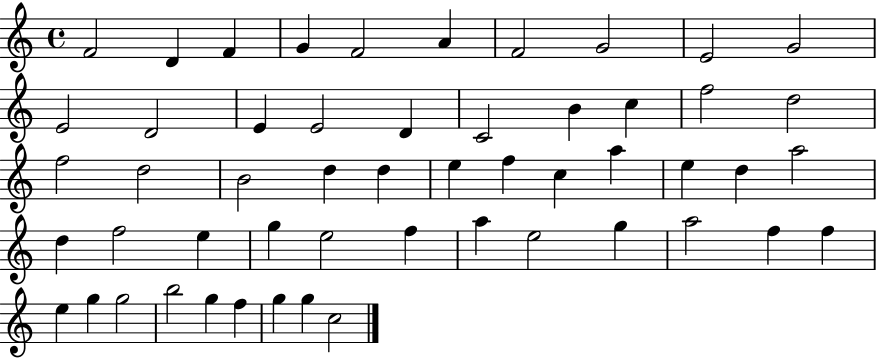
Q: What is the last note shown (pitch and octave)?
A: C5